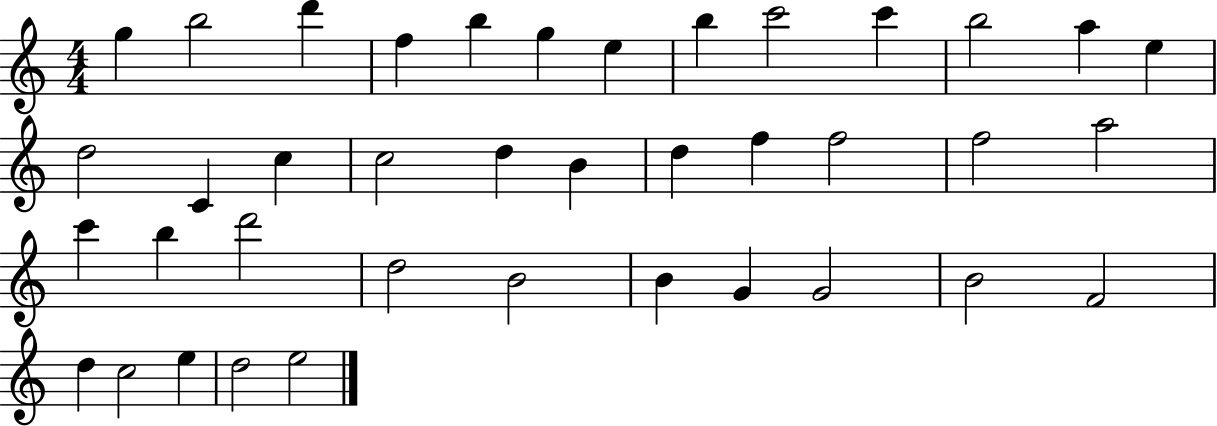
G5/q B5/h D6/q F5/q B5/q G5/q E5/q B5/q C6/h C6/q B5/h A5/q E5/q D5/h C4/q C5/q C5/h D5/q B4/q D5/q F5/q F5/h F5/h A5/h C6/q B5/q D6/h D5/h B4/h B4/q G4/q G4/h B4/h F4/h D5/q C5/h E5/q D5/h E5/h